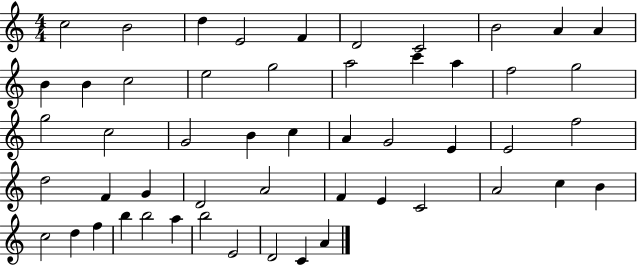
{
  \clef treble
  \numericTimeSignature
  \time 4/4
  \key c \major
  c''2 b'2 | d''4 e'2 f'4 | d'2 c'2 | b'2 a'4 a'4 | \break b'4 b'4 c''2 | e''2 g''2 | a''2 c'''4 a''4 | f''2 g''2 | \break g''2 c''2 | g'2 b'4 c''4 | a'4 g'2 e'4 | e'2 f''2 | \break d''2 f'4 g'4 | d'2 a'2 | f'4 e'4 c'2 | a'2 c''4 b'4 | \break c''2 d''4 f''4 | b''4 b''2 a''4 | b''2 e'2 | d'2 c'4 a'4 | \break \bar "|."
}